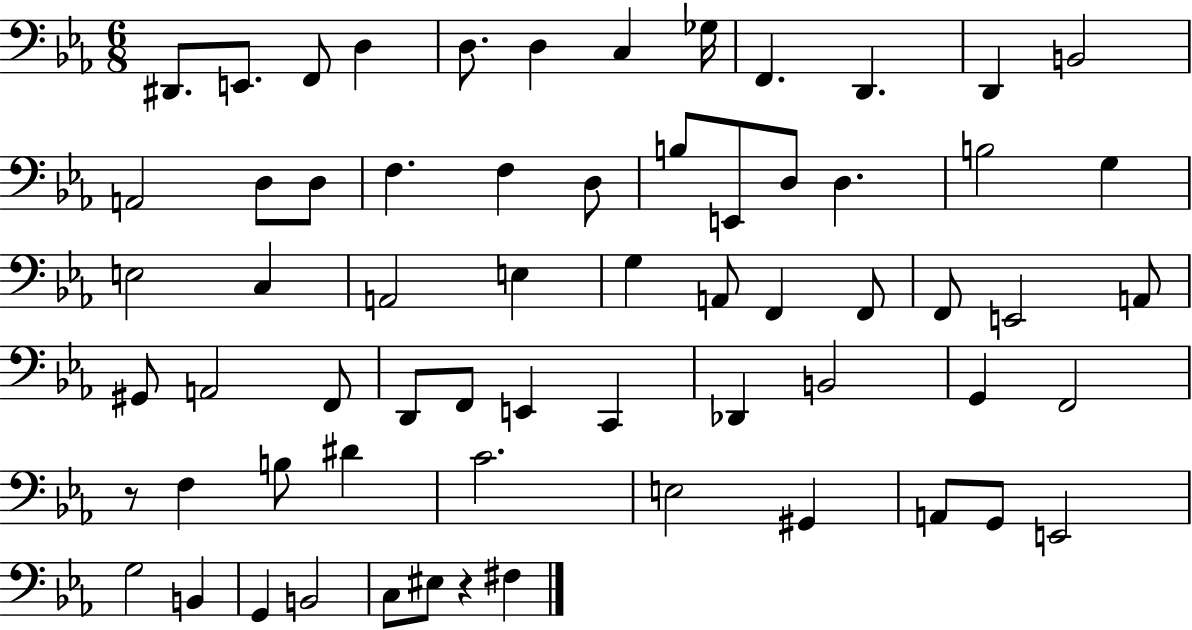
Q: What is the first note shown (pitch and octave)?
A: D#2